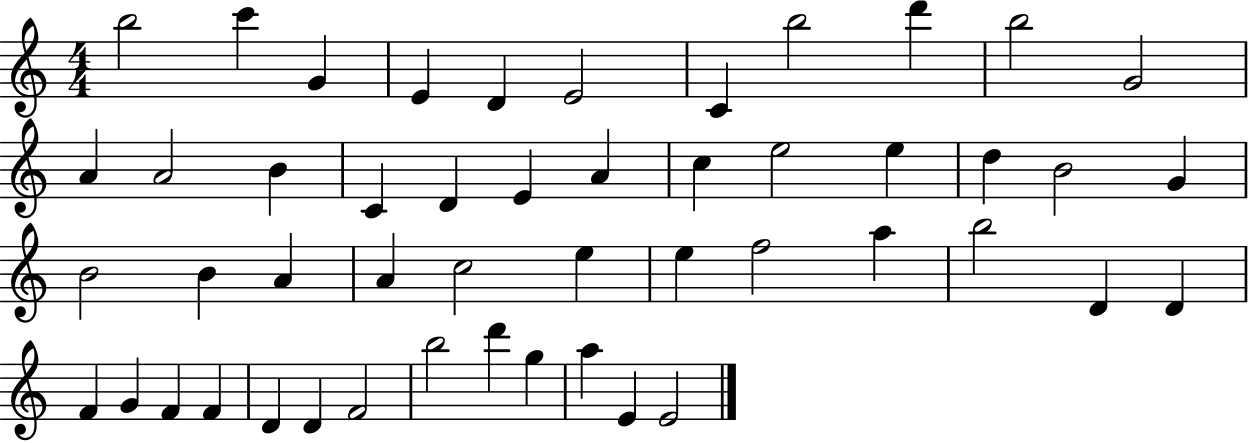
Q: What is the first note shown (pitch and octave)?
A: B5